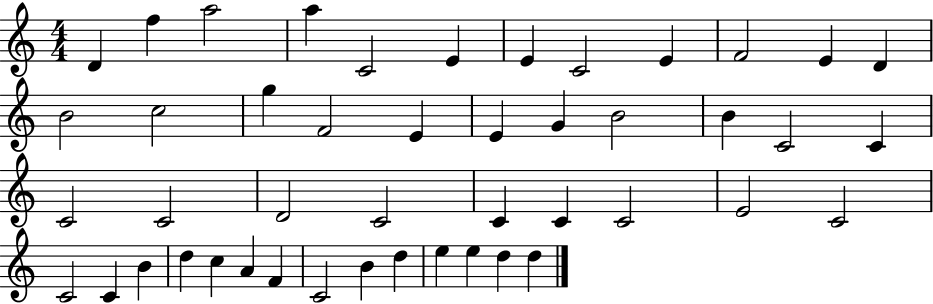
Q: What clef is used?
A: treble